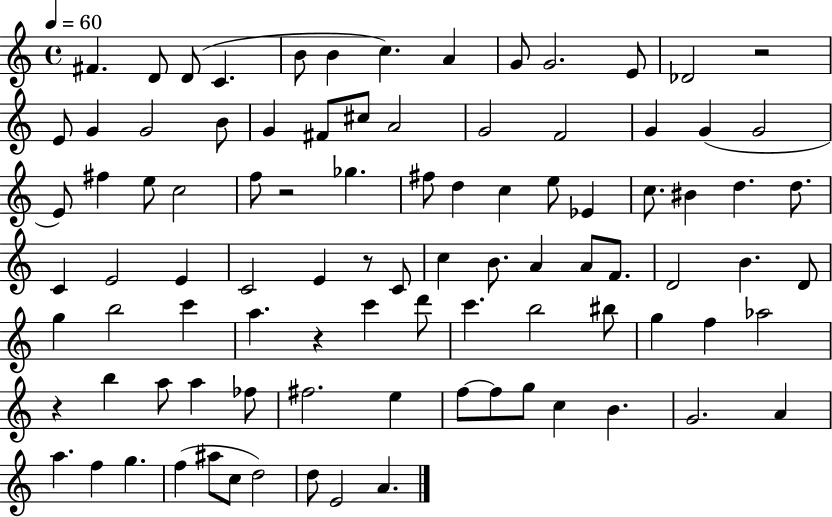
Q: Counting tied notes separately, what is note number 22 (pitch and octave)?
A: F4